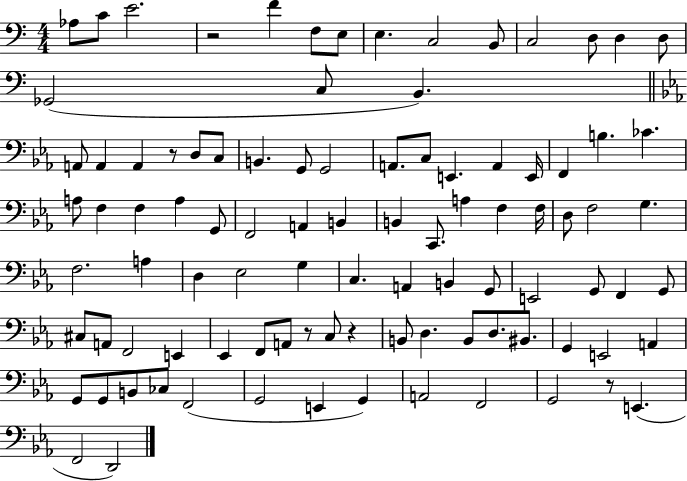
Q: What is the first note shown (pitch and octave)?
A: Ab3